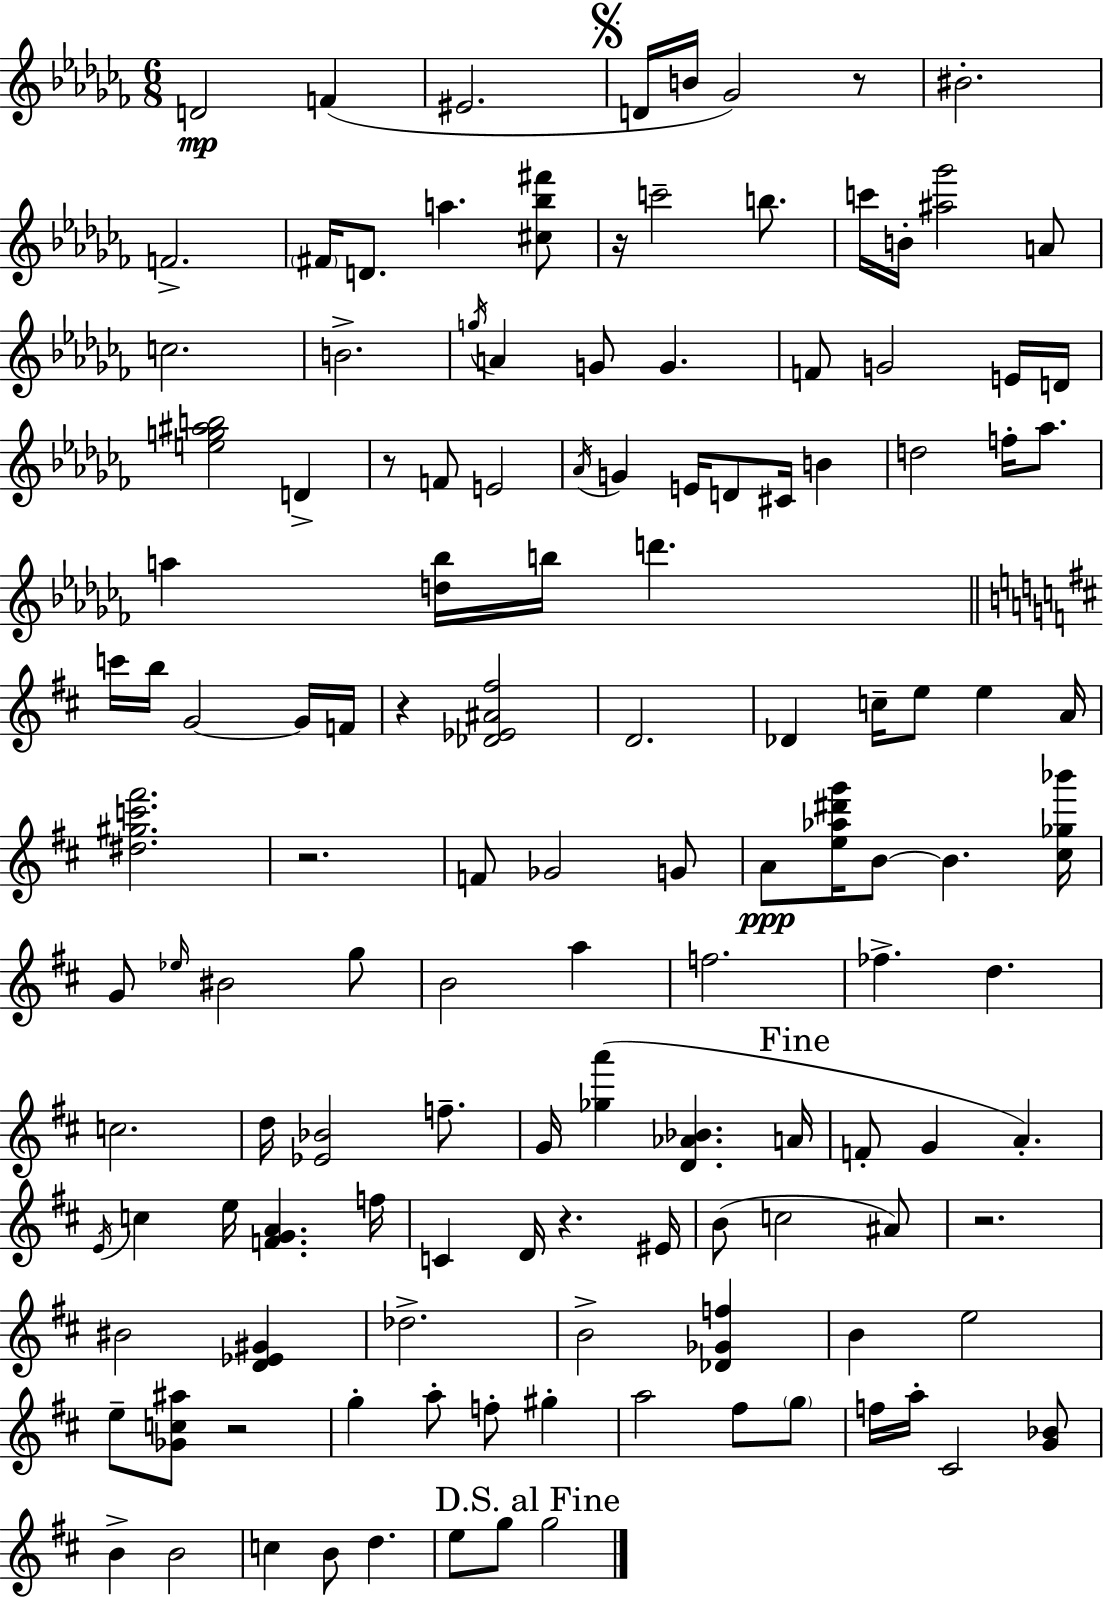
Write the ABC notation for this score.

X:1
T:
M:6/8
L:1/8
K:Abm
!mp!=D4 (=F2 | ^E6 !segno!| =D/2 =B/2 G4) z | .^B6 |
!accent!=F6 | ^F/2 =D3/2 =a3 [^cb^f'] | z/2 !tenuto!=c'4 =b3/2 | =c'/2 .=B/2 [^ag']4 =A |
=c6 | !accent!=B6 | {/=g/2} =A2 =G =G3 | =F =G4 =E/2 =D/2 |
[=e=g^a=b]4 !accent!=D2 | z =F =E4 | {/A/2} =G2 =E/2 =D ^C/2 =B2 | =d4 .=f/2 a3/2 |
=a2 [=db]/2 =b/2 =d'3 ||
K:Bm
=c'/2 b/2 G4- G/2 =F/2 | z2 [_D_E^Af]4 | D6 | _D2 !tenuto!=c/2 e e2 A/2 |
[^d^g=c'f']6 | z6 | =F _G4 =G | !ppp!A [e_a^d'g']/2 B- B3 [c_g_b']/2 |
G {_e/2} ^B4 g | B4 a2 | =f6 | !accent!_f3 d3 |
=c6 | d/2 [_E_B]4 !tenuto!=f3/2 | G/2 ([_ga']2 [D_A_B]3 =A/2 "^Fine"| .=F G2 .A3) |
{/E/2} =c2 e/2 [=FGA]3 =f/2 | =C2 D/2 z3 ^E/2 | (B =c4 ^A) | z6 |
^B4 [D_E^G]2 | !accent!_d6 | !accent!B4 [_D_G=f]2 | B2 e4 |
!tenuto!e [_G=c^a] z4 | .g2 .a .=f .^g2 | a4 f g | =f/2 .a/2 C4 [G_B] |
!accent!B2 B4 | =c2 B d3 | e g g4 "^D.S. al Fine"|]